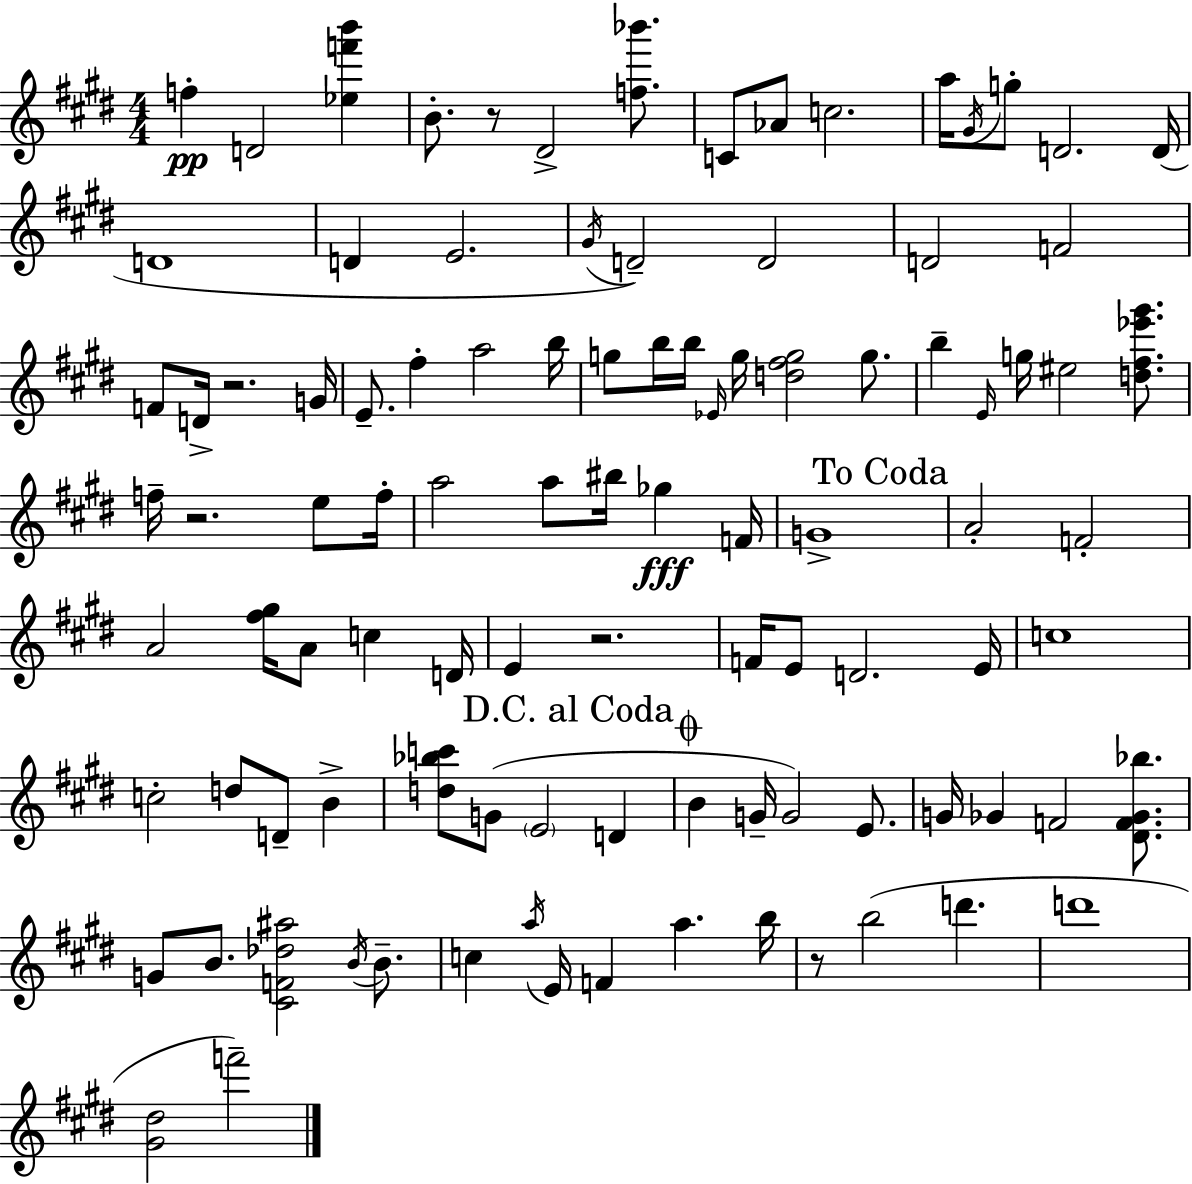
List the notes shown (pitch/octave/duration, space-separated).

F5/q D4/h [Eb5,F6,B6]/q B4/e. R/e D#4/h [F5,Bb6]/e. C4/e Ab4/e C5/h. A5/s {G#4/s} G5/e D4/h. D4/s D4/w D4/q E4/h. {G#4/s} D4/h D4/h D4/h F4/h F4/e D4/s R/h. G4/s E4/e. F#5/q A5/h B5/s G5/e B5/s B5/s {Eb4/s} G5/s [D5,F#5,G5]/h G5/e. B5/q {E4/s} G5/s E#5/h [D5,F#5,Eb6,G#6]/e. F5/s R/h. E5/e F5/s A5/h A5/e B#5/s Gb5/q F4/s G4/w A4/h F4/h A4/h [F#5,G#5]/s A4/e C5/q D4/s E4/q R/h. F4/s E4/e D4/h. E4/s C5/w C5/h D5/e D4/e B4/q [D5,Bb5,C6]/e G4/e E4/h D4/q B4/q G4/s G4/h E4/e. G4/s Gb4/q F4/h [D#4,F4,Gb4,Bb5]/e. G4/e B4/e. [C#4,F4,Db5,A#5]/h {B4/s} B4/e. C5/q {A5/s} E4/s F4/q A5/q. B5/s R/e B5/h D6/q. D6/w [G#4,D#5]/h F6/h